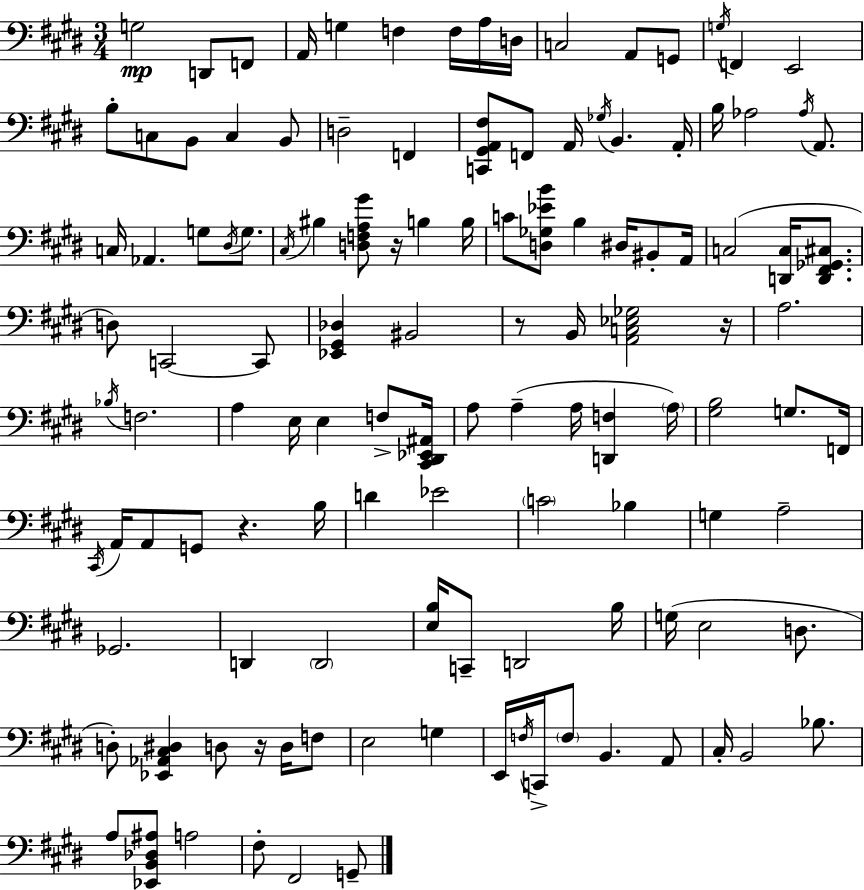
{
  \clef bass
  \numericTimeSignature
  \time 3/4
  \key e \major
  g2\mp d,8 f,8 | a,16 g4 f4 f16 a16 d16 | c2 a,8 g,8 | \acciaccatura { g16 } f,4 e,2 | \break b8-. c8 b,8 c4 b,8 | d2-- f,4 | <c, gis, a, fis>8 f,8 a,16 \acciaccatura { ges16 } b,4. a,16-. | b16 aes2 \acciaccatura { aes16 } a,8. | \break c16 aes,4. g8 \acciaccatura { dis16 } g8. | \acciaccatura { cis16 } bis4 <d f a gis'>8 r16 b4 b16 | c'8 <d ges ees' b'>8 b4 dis16 bis,8-. a,16 | c2( <d, c>16 <d, fis, ges, cis>8. | \break d8) c,2~ c,8 | <ees, gis, des>4 bis,2 | r8 b,16 <a, c ees ges>2 r16 | a2. | \break \acciaccatura { bes16 } f2. | a4 e16 e4 f8-> <cis, dis, ees, ais,>16 | a8 a4--( a16 <d, f>4 \parenthesize a16) | <gis b>2 g8. f,16 | \break \acciaccatura { cis,16 } a,16 a,8 g,8 r4. b16 | d'4 ees'2 | \parenthesize c'2 bes4 | g4 a2-- | \break ges,2. | d,4 \parenthesize d,2 | <e b>16 c,8-- d,2 b16 | g16( e2 d8. | \break d8-.) <ees, aes, cis dis>4 d8 r16 d16 f8 | e2 g4 | e,16 \acciaccatura { f16 } c,16-> \parenthesize f8 b,4. a,8 | cis16-. b,2 bes8. | \break a8 <ees, b, des ais>8 a2 | fis8-. fis,2 g,8-- | \bar "|."
}